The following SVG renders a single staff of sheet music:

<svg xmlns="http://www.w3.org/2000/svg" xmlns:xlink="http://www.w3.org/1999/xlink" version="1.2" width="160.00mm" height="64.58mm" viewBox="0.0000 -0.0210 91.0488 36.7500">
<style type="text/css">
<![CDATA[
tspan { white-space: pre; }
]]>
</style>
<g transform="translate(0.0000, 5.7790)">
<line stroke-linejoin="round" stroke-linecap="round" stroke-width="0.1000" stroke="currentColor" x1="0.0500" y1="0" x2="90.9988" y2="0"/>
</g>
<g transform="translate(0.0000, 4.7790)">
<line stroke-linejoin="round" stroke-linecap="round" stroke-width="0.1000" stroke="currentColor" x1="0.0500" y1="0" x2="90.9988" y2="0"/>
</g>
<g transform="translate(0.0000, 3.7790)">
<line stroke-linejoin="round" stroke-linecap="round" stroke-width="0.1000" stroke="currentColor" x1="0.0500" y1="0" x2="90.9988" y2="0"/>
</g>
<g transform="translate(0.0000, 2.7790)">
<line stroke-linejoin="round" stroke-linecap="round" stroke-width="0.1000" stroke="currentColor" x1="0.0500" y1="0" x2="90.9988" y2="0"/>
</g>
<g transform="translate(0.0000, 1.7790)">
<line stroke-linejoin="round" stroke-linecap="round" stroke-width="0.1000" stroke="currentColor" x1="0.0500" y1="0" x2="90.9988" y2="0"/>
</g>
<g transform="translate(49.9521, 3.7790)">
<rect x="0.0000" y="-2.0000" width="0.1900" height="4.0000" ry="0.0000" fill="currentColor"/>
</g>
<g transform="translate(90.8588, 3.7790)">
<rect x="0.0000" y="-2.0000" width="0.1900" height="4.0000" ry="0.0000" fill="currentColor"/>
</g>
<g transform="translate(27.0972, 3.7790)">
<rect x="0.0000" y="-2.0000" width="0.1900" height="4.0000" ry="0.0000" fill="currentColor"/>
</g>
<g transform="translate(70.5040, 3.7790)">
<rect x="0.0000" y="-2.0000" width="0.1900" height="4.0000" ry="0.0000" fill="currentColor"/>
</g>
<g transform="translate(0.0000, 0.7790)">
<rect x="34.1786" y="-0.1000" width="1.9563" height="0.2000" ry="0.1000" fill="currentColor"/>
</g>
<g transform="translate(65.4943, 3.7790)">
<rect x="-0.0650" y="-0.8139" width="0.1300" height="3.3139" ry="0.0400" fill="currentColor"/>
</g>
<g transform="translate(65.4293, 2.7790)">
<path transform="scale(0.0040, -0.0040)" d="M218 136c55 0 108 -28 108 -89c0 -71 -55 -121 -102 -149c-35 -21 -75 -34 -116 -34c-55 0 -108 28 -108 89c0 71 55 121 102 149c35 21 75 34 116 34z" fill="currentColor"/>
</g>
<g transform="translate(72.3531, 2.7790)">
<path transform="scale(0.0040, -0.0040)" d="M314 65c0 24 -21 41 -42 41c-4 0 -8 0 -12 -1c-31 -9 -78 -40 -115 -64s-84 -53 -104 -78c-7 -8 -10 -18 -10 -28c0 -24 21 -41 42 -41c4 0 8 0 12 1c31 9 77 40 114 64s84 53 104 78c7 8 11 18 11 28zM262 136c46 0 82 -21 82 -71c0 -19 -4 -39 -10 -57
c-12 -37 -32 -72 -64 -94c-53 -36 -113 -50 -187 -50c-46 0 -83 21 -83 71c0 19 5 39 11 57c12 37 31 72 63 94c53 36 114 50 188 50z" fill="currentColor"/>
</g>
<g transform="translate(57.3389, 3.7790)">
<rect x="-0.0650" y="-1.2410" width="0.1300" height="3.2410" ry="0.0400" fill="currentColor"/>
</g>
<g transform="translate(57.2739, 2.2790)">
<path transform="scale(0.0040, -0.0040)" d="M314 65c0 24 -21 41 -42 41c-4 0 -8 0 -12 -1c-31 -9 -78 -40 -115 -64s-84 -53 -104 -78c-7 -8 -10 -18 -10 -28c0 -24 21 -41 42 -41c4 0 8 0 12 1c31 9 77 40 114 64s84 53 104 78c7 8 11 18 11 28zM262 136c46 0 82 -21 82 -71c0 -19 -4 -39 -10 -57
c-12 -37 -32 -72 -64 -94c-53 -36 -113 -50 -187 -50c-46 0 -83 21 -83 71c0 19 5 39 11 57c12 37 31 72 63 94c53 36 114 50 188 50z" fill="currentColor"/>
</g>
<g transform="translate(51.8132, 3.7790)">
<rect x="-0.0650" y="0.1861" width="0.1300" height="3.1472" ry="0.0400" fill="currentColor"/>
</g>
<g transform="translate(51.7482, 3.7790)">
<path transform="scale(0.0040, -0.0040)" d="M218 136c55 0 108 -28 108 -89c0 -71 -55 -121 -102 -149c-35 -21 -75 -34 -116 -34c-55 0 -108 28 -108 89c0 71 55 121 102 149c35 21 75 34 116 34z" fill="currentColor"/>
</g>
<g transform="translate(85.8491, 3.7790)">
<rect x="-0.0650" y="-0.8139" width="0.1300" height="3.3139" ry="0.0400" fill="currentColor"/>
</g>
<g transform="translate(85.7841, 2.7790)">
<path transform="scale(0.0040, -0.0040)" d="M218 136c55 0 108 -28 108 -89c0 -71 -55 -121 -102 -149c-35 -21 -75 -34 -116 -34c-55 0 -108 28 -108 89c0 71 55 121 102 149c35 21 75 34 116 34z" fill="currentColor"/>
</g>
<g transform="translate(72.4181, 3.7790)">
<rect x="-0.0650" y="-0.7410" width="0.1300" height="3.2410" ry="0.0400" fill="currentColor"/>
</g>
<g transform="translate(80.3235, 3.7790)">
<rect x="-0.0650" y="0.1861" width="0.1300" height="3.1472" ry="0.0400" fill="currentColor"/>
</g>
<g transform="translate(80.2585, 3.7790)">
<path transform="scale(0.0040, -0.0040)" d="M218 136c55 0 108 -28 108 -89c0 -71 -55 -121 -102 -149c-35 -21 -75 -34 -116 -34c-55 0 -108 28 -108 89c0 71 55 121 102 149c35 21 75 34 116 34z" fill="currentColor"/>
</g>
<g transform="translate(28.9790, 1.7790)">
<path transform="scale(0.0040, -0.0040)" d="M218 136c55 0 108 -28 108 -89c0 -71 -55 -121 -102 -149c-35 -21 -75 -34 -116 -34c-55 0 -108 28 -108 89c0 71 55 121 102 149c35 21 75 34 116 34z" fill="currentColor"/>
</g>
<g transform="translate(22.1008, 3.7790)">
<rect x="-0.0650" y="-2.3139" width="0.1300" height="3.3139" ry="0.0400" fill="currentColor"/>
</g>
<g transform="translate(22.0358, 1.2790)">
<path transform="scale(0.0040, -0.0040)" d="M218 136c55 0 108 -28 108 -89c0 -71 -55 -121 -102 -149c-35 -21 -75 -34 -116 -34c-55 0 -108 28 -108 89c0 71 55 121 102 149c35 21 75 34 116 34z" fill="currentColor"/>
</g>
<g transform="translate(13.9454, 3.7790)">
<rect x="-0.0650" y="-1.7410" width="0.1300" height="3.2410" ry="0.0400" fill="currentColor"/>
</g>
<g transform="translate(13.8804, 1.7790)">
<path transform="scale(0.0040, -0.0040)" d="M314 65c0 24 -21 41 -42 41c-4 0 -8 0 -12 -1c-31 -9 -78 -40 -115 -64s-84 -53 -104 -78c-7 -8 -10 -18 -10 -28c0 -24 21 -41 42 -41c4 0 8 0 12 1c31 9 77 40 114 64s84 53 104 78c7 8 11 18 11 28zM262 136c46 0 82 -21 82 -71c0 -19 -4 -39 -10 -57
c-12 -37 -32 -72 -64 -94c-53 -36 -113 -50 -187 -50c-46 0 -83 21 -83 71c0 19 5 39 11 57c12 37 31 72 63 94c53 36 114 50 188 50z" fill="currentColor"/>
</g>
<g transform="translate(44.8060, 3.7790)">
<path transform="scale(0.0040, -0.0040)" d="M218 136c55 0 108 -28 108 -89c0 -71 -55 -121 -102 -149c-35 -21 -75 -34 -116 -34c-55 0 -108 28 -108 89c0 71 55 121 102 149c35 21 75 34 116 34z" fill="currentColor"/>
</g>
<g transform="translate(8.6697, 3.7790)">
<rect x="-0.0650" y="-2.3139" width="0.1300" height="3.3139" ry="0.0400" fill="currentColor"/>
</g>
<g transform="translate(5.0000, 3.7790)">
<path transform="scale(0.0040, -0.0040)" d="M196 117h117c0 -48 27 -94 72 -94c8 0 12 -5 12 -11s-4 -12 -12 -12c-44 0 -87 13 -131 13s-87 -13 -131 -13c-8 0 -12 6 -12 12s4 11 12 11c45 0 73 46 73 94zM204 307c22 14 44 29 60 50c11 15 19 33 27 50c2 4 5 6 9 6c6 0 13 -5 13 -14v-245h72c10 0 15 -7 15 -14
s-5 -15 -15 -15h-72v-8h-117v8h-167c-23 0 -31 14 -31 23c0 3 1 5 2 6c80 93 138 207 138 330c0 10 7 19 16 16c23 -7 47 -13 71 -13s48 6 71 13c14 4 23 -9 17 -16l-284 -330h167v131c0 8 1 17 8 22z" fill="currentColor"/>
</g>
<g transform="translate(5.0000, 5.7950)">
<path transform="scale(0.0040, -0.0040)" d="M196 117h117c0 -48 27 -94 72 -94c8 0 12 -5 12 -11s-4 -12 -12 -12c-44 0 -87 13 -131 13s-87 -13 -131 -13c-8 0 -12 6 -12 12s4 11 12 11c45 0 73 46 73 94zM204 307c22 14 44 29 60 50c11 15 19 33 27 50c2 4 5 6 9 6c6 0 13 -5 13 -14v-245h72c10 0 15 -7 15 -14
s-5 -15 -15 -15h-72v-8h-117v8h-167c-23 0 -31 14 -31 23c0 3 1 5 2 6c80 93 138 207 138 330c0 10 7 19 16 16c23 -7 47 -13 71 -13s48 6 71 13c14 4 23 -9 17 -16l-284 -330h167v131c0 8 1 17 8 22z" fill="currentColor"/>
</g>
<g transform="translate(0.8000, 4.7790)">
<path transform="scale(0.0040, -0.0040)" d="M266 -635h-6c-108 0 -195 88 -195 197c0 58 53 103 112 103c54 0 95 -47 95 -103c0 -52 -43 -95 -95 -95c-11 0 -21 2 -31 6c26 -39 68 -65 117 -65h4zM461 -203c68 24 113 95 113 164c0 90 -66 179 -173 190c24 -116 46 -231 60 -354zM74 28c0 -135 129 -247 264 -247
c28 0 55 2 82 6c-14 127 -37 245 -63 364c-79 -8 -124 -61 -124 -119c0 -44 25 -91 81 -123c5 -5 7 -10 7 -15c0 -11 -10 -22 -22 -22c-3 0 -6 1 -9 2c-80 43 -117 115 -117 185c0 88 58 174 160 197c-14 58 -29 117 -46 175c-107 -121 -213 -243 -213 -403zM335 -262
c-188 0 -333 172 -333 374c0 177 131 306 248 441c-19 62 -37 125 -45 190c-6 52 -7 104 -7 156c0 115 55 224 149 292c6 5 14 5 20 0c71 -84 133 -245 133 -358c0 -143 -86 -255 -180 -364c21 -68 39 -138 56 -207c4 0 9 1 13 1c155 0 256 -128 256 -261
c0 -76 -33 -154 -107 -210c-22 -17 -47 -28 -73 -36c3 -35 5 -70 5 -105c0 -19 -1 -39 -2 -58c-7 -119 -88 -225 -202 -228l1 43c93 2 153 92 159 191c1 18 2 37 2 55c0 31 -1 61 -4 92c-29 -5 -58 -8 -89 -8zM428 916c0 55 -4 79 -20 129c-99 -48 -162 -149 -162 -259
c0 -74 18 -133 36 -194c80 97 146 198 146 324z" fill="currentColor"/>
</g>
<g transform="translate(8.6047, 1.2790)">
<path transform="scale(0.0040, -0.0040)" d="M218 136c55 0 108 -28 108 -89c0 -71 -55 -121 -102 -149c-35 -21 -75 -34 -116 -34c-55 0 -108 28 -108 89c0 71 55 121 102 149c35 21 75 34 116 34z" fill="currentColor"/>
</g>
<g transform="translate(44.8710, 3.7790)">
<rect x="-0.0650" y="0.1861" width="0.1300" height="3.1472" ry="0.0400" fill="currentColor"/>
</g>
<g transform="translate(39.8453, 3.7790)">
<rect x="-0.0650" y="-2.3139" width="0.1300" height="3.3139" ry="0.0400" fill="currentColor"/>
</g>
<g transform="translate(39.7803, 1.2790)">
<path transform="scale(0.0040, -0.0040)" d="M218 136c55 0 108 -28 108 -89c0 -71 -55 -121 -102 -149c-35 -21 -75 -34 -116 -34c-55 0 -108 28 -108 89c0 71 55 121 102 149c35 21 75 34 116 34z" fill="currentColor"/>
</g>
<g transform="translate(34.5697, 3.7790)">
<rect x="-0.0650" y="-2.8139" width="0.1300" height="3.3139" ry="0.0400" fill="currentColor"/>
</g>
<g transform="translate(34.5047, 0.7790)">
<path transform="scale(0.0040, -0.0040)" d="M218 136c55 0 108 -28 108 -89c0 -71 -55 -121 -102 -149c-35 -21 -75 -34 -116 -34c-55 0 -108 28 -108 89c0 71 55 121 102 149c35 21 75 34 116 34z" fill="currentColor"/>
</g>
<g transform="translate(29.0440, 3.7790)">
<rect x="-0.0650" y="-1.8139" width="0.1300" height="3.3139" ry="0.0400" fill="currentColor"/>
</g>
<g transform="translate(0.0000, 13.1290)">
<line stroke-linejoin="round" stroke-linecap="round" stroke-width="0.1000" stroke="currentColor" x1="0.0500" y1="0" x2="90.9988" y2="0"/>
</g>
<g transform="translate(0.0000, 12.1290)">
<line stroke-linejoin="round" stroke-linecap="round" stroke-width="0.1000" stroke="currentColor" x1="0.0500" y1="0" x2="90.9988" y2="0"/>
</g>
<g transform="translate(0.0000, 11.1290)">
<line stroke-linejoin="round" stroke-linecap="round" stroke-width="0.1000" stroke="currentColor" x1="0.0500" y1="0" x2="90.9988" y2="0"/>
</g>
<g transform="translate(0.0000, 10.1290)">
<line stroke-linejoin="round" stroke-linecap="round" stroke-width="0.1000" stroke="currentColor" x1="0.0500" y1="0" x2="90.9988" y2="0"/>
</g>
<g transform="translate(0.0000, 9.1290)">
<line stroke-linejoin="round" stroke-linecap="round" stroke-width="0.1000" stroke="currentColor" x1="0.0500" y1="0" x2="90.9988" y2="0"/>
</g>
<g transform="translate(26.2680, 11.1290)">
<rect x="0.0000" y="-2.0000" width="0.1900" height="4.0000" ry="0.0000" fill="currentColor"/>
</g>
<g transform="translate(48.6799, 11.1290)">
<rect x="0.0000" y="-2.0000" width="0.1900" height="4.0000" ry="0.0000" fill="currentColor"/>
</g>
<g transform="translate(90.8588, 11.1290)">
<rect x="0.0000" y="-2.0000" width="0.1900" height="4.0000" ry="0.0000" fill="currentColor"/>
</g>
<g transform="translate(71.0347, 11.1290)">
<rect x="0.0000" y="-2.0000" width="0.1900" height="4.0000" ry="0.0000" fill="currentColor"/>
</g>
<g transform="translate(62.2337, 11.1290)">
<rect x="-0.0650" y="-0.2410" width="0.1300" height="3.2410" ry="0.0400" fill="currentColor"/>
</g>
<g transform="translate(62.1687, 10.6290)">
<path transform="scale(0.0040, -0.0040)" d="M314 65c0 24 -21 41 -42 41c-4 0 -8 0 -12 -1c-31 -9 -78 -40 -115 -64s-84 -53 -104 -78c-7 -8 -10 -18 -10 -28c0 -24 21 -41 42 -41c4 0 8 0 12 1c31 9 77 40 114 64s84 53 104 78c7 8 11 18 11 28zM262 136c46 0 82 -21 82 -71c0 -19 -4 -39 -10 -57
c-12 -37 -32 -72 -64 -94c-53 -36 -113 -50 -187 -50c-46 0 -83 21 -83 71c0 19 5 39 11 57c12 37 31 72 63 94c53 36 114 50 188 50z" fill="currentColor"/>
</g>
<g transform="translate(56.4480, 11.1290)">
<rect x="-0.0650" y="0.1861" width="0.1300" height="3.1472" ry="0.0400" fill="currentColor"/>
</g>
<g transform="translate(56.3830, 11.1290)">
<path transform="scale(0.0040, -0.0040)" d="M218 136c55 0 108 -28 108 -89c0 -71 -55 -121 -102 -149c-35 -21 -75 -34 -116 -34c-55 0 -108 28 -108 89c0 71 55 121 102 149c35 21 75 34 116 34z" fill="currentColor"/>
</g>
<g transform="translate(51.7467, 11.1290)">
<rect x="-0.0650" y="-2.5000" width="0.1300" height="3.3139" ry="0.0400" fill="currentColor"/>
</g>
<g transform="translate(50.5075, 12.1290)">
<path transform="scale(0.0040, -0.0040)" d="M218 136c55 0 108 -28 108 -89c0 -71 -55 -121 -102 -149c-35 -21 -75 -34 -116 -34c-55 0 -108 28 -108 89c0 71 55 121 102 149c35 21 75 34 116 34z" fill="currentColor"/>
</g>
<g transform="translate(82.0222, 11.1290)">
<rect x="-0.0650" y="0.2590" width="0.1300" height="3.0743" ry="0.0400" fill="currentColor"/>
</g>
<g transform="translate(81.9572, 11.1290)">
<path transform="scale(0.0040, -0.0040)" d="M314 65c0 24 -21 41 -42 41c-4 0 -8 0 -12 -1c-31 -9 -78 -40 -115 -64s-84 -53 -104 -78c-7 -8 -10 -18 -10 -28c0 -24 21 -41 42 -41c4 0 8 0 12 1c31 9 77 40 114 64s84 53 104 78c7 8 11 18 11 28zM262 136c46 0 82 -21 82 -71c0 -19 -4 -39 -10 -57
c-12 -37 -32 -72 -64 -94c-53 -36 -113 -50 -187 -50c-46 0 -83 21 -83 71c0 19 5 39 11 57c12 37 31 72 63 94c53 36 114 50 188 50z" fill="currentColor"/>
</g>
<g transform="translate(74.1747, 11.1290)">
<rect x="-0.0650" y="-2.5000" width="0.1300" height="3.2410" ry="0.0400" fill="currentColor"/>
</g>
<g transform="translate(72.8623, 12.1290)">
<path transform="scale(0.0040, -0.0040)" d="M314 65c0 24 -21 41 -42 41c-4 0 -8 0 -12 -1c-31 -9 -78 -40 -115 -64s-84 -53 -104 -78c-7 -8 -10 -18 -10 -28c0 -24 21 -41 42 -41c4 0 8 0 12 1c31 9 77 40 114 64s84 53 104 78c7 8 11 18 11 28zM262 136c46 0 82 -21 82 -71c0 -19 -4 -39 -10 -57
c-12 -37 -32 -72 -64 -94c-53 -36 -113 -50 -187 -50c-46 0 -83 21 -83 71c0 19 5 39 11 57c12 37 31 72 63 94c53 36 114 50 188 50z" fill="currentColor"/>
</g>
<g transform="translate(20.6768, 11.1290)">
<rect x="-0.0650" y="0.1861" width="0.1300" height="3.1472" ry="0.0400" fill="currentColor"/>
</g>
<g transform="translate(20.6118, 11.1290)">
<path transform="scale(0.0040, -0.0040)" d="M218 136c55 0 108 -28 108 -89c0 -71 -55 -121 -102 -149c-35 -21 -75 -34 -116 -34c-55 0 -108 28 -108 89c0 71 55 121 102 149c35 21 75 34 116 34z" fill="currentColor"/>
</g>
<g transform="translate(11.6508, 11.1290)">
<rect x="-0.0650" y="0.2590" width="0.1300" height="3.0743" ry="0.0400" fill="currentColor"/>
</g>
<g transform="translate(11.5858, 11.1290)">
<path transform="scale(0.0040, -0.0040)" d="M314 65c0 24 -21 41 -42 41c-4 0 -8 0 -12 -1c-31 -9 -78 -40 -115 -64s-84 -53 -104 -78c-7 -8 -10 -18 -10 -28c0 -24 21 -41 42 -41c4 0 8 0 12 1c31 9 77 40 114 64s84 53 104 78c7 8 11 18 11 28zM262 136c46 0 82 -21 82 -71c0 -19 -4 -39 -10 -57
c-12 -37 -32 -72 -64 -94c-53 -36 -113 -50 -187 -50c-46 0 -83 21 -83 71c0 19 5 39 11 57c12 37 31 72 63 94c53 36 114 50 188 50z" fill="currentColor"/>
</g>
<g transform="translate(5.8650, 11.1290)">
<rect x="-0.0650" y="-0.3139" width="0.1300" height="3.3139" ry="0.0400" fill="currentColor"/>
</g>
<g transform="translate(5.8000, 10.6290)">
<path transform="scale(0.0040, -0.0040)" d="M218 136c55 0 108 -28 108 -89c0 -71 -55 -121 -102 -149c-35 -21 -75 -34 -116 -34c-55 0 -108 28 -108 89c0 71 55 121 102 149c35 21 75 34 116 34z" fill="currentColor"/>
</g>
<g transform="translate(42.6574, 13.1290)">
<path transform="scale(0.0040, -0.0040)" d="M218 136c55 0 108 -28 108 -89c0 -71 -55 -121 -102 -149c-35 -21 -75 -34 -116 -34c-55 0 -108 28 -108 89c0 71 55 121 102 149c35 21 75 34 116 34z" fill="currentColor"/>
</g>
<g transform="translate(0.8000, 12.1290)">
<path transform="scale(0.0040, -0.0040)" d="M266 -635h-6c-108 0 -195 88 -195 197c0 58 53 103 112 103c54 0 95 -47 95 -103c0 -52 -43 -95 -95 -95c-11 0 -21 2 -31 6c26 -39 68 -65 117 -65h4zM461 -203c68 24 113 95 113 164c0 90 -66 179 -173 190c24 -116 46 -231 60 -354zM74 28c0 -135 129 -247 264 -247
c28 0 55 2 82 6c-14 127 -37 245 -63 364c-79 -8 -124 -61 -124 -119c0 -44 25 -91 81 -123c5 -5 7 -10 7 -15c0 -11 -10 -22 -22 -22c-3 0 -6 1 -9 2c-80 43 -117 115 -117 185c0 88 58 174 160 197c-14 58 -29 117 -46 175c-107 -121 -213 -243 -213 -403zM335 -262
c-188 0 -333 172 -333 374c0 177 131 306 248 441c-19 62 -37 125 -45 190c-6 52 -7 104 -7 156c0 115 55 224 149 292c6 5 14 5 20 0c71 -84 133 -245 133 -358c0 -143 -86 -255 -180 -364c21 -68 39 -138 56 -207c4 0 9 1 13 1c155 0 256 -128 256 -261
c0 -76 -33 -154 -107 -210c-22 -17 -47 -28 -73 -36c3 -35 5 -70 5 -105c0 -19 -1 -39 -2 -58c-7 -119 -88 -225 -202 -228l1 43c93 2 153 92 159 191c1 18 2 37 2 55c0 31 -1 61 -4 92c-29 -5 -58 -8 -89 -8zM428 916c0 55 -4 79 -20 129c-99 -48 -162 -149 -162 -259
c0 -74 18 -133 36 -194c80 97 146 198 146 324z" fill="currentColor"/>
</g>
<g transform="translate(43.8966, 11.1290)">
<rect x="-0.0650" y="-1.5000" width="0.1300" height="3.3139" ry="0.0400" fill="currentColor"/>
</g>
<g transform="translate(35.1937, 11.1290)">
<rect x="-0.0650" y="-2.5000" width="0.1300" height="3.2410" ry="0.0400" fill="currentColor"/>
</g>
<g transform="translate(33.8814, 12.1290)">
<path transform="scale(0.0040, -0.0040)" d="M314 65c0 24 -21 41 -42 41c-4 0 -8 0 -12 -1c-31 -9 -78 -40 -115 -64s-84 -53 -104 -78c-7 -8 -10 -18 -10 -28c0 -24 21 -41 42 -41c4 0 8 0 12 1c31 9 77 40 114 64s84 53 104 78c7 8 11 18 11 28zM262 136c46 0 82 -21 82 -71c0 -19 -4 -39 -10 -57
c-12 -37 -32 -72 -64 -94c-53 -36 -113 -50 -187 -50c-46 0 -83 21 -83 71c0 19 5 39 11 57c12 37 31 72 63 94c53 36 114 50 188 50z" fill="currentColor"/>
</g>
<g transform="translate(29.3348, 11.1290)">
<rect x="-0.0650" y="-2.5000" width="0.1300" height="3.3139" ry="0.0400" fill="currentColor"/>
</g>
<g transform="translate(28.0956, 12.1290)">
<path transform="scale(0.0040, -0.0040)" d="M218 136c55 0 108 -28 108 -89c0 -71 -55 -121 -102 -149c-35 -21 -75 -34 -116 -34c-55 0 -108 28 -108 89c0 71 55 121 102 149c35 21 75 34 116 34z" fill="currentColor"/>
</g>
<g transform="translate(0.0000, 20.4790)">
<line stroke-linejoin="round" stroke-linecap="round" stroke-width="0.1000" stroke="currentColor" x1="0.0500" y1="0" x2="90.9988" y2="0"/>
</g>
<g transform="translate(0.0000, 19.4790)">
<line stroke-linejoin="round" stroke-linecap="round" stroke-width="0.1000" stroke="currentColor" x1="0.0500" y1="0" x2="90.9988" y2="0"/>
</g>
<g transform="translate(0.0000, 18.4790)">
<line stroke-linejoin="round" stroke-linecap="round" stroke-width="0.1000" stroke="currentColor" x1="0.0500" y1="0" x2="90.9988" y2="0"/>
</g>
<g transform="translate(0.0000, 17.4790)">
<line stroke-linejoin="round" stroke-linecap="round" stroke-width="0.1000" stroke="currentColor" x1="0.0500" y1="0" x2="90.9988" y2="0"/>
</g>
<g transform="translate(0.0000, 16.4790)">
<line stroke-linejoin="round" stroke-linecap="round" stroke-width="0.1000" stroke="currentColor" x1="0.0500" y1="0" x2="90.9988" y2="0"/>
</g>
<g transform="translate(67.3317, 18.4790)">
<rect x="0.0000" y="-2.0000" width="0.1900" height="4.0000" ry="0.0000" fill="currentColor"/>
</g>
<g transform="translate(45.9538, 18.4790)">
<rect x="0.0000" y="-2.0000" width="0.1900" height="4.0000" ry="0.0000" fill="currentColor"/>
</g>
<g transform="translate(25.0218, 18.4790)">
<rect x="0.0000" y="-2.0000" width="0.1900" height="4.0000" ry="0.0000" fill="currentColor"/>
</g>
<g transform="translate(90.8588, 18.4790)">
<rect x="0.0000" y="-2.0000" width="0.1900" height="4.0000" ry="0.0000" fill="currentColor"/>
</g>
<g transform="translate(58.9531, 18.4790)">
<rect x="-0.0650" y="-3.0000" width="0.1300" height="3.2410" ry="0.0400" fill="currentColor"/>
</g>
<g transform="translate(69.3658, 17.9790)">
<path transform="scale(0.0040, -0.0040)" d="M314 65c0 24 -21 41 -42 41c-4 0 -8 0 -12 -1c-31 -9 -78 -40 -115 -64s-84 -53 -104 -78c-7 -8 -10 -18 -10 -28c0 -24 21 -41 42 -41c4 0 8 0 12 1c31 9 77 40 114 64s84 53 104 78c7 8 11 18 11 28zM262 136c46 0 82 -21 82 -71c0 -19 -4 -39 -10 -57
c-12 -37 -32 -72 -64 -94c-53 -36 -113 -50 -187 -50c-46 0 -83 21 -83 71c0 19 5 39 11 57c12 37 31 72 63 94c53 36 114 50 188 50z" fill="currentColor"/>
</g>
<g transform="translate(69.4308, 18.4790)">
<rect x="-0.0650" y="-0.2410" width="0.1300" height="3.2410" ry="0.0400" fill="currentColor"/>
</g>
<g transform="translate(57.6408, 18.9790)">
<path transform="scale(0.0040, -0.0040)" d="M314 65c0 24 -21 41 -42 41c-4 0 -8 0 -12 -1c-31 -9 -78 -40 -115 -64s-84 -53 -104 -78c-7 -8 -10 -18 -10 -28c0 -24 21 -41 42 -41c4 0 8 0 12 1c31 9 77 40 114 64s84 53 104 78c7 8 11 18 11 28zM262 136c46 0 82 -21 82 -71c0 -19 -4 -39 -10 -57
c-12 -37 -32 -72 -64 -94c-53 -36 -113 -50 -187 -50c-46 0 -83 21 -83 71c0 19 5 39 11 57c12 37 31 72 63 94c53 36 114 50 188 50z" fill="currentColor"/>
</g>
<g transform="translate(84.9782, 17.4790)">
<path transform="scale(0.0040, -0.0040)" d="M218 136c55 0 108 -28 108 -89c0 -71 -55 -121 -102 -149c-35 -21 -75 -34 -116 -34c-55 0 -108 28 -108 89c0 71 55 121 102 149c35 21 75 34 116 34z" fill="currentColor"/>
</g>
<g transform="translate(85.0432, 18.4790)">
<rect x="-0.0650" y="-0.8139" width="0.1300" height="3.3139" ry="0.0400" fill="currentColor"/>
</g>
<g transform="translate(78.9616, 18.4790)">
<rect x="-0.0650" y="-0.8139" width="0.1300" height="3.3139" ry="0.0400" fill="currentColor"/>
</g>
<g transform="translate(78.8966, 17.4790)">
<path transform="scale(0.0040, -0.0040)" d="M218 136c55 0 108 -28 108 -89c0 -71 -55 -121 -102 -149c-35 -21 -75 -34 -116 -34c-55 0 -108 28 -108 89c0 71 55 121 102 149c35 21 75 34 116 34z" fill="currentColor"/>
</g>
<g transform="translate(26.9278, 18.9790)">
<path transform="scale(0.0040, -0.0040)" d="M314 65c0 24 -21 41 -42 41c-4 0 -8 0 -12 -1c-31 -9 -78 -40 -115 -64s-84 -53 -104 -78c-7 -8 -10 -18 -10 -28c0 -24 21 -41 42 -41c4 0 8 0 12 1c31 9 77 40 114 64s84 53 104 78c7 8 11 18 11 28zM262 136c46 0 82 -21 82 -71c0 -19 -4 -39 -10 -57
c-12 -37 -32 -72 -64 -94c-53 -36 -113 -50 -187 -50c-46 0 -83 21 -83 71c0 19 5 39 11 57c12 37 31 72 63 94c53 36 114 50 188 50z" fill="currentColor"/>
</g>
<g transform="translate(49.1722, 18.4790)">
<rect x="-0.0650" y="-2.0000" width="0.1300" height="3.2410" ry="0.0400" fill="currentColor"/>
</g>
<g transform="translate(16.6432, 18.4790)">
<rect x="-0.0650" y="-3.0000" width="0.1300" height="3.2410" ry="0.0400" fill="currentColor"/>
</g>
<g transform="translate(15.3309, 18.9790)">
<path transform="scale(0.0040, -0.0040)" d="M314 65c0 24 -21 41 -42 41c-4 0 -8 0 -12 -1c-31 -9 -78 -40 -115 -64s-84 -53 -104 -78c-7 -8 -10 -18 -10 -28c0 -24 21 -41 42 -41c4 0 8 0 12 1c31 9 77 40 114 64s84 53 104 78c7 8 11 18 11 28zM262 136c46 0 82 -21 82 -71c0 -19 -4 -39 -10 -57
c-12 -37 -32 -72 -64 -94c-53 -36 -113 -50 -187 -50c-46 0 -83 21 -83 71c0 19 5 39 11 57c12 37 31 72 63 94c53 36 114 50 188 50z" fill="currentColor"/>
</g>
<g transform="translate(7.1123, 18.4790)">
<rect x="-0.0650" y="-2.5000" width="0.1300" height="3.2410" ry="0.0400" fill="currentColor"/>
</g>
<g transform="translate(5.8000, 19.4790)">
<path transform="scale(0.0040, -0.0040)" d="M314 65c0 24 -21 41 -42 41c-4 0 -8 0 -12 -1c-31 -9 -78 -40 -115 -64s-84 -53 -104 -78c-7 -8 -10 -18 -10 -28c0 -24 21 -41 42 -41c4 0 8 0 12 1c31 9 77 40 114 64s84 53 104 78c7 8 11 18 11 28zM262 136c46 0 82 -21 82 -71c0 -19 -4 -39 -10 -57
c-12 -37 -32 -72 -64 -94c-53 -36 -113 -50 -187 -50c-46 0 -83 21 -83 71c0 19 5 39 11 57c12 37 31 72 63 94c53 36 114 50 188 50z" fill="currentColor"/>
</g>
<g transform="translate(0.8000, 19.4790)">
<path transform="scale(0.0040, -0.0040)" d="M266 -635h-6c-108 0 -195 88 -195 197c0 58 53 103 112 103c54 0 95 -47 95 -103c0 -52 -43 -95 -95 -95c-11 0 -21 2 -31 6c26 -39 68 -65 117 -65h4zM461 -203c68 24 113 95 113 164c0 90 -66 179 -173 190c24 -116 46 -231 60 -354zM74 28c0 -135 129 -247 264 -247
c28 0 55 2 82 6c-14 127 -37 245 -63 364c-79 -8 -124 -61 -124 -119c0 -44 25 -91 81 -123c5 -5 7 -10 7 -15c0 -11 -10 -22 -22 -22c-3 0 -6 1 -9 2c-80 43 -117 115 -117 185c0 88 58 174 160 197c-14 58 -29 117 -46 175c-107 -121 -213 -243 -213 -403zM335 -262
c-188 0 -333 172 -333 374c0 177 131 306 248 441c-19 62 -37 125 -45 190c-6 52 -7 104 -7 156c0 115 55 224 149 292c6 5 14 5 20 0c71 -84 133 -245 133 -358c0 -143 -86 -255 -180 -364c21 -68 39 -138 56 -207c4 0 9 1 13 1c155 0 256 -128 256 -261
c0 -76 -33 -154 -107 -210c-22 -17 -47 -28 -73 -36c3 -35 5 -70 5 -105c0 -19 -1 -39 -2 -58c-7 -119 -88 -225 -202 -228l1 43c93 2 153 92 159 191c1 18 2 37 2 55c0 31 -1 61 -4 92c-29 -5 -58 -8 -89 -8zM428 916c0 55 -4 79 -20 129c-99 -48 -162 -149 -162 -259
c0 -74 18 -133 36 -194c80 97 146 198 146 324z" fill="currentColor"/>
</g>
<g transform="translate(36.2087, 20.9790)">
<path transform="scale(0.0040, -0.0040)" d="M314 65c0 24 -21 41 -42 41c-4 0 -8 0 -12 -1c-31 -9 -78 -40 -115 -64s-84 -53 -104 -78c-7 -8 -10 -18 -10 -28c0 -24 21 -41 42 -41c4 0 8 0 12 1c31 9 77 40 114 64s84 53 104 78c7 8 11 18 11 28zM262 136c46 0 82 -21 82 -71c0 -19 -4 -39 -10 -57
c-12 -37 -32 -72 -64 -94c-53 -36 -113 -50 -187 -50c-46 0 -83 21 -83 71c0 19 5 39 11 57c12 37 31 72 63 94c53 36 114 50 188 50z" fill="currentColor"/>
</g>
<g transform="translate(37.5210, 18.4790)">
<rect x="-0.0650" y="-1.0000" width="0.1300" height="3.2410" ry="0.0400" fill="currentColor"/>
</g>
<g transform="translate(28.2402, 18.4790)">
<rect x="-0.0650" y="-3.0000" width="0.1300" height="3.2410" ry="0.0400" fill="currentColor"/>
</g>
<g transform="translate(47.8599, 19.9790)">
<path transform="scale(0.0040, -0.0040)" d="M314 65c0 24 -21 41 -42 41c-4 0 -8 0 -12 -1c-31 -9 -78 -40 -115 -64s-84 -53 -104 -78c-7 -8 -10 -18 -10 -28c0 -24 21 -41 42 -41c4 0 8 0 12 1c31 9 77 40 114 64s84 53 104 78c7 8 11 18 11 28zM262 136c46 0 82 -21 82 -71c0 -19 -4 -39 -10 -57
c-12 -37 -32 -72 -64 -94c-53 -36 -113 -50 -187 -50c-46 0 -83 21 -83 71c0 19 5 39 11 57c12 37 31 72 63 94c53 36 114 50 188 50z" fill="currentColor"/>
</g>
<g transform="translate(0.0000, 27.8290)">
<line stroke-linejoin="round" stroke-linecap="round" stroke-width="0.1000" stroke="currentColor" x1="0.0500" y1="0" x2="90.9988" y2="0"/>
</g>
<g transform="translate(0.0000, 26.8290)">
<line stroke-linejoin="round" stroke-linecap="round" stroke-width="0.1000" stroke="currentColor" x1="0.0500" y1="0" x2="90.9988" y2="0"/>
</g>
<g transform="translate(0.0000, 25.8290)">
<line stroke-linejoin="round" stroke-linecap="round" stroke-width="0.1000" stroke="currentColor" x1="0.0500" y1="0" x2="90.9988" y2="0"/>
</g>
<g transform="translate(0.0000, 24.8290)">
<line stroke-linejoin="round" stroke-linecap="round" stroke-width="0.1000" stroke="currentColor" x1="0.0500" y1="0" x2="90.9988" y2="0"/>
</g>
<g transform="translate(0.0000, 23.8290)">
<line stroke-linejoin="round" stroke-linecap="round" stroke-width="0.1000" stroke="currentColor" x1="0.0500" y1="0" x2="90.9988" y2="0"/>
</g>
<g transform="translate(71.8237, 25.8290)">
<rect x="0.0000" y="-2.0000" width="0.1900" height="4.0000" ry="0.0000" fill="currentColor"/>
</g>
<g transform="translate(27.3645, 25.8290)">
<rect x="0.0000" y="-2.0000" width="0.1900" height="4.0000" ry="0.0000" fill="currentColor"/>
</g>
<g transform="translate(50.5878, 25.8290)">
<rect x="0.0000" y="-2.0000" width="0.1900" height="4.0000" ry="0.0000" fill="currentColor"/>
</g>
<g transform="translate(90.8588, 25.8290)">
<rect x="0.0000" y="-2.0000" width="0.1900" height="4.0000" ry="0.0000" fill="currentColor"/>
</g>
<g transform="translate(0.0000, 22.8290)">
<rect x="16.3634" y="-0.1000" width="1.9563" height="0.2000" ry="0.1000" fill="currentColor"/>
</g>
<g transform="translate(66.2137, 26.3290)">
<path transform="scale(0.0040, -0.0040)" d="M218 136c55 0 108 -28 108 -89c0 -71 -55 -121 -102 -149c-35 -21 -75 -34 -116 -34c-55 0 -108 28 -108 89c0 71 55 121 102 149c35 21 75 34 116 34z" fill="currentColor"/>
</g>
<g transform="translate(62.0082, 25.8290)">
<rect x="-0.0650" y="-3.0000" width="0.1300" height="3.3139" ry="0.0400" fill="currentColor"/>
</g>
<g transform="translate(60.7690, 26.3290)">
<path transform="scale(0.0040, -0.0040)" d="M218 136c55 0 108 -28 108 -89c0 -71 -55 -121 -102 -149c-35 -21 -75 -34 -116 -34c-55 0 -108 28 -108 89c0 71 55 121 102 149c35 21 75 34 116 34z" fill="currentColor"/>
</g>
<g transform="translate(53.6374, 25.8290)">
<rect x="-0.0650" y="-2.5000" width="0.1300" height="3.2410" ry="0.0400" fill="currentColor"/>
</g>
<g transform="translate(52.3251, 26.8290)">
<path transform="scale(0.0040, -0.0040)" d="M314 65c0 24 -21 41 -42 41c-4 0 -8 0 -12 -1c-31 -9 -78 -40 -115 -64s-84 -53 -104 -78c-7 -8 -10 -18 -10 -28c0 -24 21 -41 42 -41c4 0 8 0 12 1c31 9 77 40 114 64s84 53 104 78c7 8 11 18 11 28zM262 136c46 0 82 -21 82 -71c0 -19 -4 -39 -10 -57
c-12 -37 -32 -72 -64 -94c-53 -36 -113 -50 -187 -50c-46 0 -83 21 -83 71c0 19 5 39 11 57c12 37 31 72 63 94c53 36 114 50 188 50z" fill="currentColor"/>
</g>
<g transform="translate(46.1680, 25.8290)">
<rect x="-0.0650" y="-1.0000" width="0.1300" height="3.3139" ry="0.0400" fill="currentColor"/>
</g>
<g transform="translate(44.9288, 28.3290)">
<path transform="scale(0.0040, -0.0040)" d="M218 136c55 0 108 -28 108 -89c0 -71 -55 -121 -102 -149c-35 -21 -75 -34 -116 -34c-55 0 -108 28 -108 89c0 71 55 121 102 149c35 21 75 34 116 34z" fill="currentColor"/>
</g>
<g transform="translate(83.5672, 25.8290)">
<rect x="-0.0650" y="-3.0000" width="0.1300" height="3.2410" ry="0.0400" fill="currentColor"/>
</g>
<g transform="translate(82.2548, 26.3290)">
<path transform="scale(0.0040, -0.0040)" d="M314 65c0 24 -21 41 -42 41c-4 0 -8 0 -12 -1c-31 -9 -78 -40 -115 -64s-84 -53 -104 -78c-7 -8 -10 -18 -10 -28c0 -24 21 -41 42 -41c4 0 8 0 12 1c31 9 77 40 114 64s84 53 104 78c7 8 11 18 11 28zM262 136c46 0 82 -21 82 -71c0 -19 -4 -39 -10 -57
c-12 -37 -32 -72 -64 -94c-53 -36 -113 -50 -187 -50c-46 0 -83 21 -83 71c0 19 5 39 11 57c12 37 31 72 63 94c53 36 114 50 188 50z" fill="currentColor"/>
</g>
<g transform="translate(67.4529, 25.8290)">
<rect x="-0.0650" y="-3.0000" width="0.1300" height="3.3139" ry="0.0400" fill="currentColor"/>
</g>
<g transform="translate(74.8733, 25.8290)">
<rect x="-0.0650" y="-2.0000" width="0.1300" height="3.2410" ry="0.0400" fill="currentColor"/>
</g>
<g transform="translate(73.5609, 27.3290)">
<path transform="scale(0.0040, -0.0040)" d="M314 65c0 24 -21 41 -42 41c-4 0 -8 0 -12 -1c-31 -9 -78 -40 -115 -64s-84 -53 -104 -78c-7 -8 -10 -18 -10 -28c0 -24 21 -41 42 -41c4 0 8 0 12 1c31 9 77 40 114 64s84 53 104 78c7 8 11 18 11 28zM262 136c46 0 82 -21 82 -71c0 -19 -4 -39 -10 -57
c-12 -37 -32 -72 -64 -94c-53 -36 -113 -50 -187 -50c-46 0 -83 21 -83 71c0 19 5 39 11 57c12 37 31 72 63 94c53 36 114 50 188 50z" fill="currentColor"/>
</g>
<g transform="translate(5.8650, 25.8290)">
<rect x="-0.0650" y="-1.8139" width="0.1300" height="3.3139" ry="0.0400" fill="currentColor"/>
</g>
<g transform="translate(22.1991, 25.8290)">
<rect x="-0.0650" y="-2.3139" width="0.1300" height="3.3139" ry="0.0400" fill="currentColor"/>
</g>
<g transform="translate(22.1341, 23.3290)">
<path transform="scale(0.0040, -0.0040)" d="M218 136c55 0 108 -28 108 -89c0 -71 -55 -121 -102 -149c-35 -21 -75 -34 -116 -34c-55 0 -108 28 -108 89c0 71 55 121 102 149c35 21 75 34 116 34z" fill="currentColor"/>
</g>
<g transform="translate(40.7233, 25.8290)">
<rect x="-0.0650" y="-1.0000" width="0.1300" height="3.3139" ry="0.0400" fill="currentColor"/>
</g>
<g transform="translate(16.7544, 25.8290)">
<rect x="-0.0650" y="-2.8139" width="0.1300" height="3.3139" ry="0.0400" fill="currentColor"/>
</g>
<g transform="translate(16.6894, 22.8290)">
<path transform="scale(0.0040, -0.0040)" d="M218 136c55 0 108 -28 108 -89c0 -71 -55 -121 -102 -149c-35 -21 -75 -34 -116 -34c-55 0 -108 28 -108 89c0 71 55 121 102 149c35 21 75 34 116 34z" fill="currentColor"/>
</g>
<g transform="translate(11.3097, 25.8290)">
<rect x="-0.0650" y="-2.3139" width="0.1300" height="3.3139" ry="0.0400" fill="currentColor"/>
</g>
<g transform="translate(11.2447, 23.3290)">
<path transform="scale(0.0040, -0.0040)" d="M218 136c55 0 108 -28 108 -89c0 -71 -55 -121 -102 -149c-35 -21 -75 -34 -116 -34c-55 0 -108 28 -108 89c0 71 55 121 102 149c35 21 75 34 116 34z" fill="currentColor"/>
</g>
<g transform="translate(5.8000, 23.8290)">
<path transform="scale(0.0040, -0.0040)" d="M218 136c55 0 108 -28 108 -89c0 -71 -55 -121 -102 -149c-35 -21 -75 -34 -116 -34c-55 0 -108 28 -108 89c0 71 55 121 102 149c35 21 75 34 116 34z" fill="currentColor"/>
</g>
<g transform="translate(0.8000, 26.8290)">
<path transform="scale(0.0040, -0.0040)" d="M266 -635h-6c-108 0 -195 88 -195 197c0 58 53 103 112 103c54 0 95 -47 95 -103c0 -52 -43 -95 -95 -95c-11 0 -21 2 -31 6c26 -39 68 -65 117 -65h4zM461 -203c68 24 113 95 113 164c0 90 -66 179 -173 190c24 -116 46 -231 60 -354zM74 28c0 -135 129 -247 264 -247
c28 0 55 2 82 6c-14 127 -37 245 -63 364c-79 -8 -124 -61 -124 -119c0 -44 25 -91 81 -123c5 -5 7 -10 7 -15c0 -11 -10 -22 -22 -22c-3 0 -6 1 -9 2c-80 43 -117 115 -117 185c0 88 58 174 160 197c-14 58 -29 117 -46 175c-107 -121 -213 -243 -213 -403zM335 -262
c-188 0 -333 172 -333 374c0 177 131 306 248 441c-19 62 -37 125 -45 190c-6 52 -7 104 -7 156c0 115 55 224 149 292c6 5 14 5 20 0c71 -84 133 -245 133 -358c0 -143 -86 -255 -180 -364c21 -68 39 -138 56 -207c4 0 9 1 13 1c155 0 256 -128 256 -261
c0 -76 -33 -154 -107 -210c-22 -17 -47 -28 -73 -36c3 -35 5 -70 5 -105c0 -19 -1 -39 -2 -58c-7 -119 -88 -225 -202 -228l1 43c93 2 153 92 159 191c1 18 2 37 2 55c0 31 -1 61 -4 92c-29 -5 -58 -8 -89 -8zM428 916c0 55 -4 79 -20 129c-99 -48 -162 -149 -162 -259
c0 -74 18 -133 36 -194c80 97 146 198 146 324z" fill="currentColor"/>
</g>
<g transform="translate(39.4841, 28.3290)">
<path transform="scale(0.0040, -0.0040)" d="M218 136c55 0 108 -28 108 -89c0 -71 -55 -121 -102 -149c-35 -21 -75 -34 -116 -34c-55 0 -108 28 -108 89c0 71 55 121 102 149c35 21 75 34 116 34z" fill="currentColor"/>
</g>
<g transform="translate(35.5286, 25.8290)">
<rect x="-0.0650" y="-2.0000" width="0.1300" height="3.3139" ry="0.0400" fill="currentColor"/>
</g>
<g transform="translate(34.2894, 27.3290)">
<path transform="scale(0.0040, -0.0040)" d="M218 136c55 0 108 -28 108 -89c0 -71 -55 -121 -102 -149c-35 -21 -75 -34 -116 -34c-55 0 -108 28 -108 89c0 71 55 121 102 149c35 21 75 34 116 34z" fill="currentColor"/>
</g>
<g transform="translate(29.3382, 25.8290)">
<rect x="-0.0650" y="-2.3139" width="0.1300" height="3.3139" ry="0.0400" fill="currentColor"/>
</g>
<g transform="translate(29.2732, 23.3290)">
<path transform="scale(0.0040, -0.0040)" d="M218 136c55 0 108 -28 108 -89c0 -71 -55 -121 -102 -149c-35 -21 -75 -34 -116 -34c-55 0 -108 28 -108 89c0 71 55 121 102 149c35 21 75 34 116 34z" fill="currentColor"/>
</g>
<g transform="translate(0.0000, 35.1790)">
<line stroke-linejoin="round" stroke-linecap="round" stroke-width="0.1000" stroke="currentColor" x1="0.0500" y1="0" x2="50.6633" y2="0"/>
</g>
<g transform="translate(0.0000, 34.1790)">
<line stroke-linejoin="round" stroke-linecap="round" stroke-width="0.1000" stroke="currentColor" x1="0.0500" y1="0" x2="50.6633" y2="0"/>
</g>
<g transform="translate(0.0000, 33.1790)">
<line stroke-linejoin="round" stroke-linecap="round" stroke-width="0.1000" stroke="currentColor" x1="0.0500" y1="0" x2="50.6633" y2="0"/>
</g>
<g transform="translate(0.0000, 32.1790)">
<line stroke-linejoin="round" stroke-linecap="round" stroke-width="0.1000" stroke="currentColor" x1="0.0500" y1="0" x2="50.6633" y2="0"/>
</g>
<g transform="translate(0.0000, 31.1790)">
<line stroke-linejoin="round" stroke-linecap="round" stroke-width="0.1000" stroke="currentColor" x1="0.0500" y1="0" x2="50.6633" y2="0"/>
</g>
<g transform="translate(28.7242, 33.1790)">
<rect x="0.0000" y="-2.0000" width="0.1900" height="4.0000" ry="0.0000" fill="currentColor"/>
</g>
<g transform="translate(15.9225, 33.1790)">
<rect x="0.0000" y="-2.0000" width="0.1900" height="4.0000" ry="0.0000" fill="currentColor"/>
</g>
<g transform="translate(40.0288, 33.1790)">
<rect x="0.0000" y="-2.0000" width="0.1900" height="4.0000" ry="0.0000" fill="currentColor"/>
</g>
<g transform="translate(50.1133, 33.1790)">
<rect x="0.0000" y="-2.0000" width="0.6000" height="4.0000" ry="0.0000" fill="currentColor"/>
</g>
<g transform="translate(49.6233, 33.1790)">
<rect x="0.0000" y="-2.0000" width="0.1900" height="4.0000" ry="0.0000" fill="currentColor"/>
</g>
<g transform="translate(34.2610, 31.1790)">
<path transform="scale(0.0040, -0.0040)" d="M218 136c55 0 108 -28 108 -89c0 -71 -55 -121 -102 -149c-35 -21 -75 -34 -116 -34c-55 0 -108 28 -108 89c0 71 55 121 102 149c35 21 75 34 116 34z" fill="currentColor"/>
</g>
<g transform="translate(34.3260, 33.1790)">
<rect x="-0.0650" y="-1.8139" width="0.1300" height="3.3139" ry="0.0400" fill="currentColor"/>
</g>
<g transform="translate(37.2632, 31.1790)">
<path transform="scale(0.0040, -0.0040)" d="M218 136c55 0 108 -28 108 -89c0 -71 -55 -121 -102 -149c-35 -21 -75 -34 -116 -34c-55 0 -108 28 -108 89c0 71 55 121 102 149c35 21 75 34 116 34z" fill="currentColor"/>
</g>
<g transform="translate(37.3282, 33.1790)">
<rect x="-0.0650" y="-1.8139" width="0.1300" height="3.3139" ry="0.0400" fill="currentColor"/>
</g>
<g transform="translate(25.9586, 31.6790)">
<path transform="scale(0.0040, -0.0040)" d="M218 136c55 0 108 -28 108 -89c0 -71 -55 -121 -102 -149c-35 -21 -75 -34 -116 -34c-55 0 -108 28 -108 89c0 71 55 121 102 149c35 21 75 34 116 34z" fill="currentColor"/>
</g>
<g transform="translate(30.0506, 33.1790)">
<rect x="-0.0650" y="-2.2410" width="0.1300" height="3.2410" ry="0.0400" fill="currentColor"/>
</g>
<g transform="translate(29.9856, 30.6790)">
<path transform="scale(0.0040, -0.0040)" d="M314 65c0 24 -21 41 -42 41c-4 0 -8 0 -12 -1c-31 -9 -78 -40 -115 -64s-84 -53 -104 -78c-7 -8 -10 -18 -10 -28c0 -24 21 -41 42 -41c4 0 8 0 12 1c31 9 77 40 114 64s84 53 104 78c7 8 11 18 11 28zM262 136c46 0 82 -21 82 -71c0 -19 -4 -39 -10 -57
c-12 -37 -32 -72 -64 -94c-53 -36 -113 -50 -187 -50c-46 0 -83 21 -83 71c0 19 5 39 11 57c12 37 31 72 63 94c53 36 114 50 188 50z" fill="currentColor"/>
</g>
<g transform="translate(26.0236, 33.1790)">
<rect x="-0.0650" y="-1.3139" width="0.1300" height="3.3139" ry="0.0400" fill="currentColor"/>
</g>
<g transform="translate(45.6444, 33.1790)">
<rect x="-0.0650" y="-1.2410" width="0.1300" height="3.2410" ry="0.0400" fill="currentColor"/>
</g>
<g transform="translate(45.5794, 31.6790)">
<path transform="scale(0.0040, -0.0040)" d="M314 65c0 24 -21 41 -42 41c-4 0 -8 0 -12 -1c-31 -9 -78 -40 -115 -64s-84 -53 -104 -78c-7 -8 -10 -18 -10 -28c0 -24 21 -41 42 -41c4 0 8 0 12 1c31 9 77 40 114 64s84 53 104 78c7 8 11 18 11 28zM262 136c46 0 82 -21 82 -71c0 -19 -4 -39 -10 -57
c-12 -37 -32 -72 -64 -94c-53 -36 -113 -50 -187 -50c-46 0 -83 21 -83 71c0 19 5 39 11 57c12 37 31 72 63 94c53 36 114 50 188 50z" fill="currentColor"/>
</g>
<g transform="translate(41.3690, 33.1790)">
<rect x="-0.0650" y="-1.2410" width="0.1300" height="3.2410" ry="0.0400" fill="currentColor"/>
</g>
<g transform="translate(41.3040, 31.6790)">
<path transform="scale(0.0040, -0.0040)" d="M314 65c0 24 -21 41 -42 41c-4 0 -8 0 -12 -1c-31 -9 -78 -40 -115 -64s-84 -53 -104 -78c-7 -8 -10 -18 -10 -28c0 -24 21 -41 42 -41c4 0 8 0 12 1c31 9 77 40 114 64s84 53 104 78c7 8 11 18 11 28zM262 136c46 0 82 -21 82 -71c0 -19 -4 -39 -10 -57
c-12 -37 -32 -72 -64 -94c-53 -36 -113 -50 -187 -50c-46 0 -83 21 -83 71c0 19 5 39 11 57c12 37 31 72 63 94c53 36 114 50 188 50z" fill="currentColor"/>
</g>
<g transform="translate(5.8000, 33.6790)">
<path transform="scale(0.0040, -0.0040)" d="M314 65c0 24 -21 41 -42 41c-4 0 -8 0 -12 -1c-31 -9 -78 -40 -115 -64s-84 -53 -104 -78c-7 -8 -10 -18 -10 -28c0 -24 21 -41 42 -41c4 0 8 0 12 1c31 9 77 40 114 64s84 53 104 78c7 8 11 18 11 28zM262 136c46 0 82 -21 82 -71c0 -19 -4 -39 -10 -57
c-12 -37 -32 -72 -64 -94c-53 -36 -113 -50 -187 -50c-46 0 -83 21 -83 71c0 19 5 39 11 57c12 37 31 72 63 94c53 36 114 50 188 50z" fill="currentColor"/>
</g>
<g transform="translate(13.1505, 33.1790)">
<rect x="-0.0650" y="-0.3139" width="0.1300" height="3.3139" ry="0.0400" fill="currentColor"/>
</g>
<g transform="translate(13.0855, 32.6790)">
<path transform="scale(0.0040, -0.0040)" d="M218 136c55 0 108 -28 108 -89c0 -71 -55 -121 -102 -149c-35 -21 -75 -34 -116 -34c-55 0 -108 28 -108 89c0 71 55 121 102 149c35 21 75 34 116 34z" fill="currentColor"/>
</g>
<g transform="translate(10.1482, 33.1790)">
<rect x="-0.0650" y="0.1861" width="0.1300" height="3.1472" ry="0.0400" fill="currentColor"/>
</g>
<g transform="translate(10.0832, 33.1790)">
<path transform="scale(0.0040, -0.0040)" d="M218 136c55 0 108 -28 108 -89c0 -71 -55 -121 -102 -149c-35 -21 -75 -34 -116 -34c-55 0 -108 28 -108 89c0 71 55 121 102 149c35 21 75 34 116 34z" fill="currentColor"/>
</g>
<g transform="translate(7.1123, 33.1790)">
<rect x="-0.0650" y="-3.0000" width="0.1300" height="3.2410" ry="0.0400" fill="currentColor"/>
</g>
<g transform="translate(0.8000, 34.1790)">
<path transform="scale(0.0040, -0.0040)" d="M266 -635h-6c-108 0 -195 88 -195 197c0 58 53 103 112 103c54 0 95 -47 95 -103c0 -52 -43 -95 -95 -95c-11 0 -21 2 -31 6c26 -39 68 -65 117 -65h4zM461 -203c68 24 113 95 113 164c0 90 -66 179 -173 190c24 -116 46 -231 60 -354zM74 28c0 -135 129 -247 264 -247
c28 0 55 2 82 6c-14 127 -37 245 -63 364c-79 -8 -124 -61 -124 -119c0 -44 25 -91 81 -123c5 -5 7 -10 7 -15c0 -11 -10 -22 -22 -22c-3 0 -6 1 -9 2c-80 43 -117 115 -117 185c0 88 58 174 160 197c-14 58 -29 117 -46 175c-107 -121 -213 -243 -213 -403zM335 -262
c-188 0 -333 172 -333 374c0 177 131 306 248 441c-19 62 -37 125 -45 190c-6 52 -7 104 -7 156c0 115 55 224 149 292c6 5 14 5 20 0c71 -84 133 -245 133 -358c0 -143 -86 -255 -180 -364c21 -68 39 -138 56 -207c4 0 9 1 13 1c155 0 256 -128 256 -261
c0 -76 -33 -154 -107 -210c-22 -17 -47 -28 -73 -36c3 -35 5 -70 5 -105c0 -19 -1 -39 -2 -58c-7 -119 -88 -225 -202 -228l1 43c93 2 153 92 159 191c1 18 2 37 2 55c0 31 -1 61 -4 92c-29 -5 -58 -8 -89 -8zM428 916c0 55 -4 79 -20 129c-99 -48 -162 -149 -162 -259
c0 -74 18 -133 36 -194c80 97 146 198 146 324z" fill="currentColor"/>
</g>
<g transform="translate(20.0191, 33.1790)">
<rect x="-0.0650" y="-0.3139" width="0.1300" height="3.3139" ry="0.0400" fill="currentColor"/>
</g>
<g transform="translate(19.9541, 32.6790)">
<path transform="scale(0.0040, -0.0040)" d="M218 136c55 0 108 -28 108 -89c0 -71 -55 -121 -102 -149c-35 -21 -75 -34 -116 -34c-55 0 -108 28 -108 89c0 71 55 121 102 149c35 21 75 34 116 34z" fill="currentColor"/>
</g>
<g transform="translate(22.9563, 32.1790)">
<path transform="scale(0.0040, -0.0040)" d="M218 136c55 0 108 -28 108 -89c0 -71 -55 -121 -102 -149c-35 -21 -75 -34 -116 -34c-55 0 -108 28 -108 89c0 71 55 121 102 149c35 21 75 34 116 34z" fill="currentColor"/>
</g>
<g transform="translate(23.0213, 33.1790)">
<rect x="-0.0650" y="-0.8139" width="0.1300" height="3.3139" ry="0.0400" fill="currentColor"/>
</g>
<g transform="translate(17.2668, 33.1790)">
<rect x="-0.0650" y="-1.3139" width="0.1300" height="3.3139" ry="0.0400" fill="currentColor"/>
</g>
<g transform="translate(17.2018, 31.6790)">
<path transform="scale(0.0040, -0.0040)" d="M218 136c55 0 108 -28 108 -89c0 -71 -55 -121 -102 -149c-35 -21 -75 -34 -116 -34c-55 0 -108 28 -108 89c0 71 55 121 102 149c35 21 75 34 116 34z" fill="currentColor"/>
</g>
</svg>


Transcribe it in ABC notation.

X:1
T:
M:4/4
L:1/8
K:C
g2 f4 g2 | f2 a2 g2 B2 | B2 e4 d2 | d4 B2 d2 |
c2 B4 B2 | G2 G4 E2 | G2 B2 c4 | G4 B4 |
G4 A4 | A4 D4 | F4 A4 | c4 d2 d2 |
f2 g2 a2 g2 | g2 F2 D2 D2 | G4 A2 A2 | F4 A4 |
A4 B2 c2 | e2 c2 d2 e2 | g4 f2 f2 | e4 e4 |]